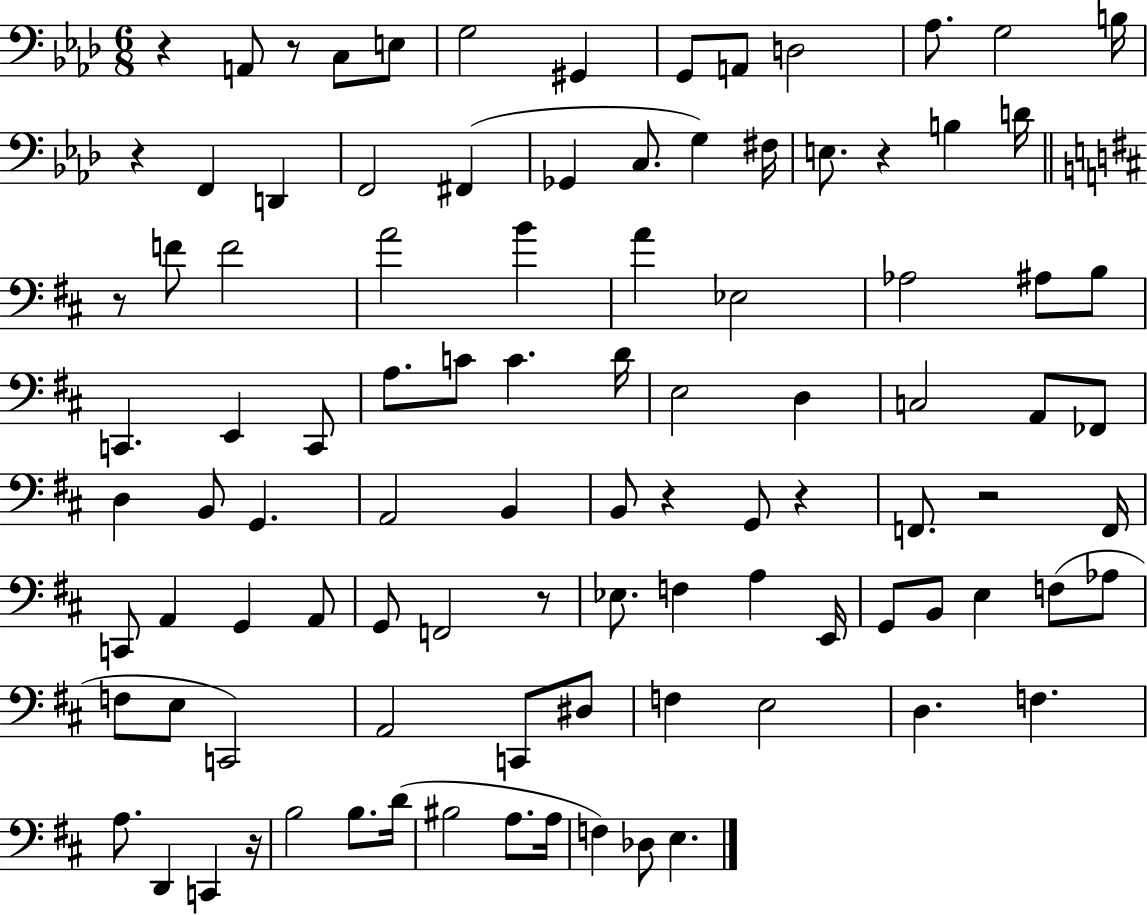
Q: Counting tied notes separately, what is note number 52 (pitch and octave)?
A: F2